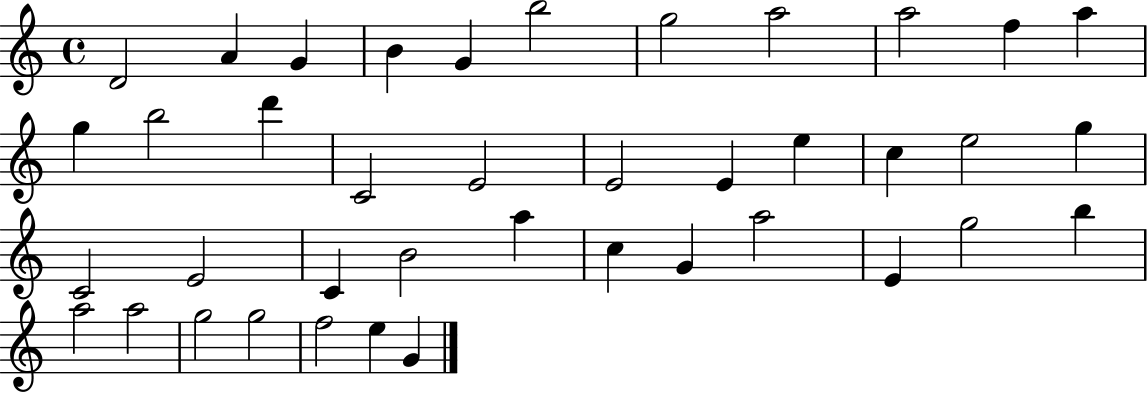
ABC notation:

X:1
T:
M:C
L:1/8
K:C
D4 A2 G2 | B2 G2 b4 | g4 a4 | a4 f2 a2 |
g2 b4 d'2 | C4 E4 | E4 E2 e2 | c2 e4 g2 |
C4 E4 | C2 B4 a2 | c2 G2 a4 | E2 g4 b2 |
a4 a4 | g4 g4 | f4 e2 G2 |]